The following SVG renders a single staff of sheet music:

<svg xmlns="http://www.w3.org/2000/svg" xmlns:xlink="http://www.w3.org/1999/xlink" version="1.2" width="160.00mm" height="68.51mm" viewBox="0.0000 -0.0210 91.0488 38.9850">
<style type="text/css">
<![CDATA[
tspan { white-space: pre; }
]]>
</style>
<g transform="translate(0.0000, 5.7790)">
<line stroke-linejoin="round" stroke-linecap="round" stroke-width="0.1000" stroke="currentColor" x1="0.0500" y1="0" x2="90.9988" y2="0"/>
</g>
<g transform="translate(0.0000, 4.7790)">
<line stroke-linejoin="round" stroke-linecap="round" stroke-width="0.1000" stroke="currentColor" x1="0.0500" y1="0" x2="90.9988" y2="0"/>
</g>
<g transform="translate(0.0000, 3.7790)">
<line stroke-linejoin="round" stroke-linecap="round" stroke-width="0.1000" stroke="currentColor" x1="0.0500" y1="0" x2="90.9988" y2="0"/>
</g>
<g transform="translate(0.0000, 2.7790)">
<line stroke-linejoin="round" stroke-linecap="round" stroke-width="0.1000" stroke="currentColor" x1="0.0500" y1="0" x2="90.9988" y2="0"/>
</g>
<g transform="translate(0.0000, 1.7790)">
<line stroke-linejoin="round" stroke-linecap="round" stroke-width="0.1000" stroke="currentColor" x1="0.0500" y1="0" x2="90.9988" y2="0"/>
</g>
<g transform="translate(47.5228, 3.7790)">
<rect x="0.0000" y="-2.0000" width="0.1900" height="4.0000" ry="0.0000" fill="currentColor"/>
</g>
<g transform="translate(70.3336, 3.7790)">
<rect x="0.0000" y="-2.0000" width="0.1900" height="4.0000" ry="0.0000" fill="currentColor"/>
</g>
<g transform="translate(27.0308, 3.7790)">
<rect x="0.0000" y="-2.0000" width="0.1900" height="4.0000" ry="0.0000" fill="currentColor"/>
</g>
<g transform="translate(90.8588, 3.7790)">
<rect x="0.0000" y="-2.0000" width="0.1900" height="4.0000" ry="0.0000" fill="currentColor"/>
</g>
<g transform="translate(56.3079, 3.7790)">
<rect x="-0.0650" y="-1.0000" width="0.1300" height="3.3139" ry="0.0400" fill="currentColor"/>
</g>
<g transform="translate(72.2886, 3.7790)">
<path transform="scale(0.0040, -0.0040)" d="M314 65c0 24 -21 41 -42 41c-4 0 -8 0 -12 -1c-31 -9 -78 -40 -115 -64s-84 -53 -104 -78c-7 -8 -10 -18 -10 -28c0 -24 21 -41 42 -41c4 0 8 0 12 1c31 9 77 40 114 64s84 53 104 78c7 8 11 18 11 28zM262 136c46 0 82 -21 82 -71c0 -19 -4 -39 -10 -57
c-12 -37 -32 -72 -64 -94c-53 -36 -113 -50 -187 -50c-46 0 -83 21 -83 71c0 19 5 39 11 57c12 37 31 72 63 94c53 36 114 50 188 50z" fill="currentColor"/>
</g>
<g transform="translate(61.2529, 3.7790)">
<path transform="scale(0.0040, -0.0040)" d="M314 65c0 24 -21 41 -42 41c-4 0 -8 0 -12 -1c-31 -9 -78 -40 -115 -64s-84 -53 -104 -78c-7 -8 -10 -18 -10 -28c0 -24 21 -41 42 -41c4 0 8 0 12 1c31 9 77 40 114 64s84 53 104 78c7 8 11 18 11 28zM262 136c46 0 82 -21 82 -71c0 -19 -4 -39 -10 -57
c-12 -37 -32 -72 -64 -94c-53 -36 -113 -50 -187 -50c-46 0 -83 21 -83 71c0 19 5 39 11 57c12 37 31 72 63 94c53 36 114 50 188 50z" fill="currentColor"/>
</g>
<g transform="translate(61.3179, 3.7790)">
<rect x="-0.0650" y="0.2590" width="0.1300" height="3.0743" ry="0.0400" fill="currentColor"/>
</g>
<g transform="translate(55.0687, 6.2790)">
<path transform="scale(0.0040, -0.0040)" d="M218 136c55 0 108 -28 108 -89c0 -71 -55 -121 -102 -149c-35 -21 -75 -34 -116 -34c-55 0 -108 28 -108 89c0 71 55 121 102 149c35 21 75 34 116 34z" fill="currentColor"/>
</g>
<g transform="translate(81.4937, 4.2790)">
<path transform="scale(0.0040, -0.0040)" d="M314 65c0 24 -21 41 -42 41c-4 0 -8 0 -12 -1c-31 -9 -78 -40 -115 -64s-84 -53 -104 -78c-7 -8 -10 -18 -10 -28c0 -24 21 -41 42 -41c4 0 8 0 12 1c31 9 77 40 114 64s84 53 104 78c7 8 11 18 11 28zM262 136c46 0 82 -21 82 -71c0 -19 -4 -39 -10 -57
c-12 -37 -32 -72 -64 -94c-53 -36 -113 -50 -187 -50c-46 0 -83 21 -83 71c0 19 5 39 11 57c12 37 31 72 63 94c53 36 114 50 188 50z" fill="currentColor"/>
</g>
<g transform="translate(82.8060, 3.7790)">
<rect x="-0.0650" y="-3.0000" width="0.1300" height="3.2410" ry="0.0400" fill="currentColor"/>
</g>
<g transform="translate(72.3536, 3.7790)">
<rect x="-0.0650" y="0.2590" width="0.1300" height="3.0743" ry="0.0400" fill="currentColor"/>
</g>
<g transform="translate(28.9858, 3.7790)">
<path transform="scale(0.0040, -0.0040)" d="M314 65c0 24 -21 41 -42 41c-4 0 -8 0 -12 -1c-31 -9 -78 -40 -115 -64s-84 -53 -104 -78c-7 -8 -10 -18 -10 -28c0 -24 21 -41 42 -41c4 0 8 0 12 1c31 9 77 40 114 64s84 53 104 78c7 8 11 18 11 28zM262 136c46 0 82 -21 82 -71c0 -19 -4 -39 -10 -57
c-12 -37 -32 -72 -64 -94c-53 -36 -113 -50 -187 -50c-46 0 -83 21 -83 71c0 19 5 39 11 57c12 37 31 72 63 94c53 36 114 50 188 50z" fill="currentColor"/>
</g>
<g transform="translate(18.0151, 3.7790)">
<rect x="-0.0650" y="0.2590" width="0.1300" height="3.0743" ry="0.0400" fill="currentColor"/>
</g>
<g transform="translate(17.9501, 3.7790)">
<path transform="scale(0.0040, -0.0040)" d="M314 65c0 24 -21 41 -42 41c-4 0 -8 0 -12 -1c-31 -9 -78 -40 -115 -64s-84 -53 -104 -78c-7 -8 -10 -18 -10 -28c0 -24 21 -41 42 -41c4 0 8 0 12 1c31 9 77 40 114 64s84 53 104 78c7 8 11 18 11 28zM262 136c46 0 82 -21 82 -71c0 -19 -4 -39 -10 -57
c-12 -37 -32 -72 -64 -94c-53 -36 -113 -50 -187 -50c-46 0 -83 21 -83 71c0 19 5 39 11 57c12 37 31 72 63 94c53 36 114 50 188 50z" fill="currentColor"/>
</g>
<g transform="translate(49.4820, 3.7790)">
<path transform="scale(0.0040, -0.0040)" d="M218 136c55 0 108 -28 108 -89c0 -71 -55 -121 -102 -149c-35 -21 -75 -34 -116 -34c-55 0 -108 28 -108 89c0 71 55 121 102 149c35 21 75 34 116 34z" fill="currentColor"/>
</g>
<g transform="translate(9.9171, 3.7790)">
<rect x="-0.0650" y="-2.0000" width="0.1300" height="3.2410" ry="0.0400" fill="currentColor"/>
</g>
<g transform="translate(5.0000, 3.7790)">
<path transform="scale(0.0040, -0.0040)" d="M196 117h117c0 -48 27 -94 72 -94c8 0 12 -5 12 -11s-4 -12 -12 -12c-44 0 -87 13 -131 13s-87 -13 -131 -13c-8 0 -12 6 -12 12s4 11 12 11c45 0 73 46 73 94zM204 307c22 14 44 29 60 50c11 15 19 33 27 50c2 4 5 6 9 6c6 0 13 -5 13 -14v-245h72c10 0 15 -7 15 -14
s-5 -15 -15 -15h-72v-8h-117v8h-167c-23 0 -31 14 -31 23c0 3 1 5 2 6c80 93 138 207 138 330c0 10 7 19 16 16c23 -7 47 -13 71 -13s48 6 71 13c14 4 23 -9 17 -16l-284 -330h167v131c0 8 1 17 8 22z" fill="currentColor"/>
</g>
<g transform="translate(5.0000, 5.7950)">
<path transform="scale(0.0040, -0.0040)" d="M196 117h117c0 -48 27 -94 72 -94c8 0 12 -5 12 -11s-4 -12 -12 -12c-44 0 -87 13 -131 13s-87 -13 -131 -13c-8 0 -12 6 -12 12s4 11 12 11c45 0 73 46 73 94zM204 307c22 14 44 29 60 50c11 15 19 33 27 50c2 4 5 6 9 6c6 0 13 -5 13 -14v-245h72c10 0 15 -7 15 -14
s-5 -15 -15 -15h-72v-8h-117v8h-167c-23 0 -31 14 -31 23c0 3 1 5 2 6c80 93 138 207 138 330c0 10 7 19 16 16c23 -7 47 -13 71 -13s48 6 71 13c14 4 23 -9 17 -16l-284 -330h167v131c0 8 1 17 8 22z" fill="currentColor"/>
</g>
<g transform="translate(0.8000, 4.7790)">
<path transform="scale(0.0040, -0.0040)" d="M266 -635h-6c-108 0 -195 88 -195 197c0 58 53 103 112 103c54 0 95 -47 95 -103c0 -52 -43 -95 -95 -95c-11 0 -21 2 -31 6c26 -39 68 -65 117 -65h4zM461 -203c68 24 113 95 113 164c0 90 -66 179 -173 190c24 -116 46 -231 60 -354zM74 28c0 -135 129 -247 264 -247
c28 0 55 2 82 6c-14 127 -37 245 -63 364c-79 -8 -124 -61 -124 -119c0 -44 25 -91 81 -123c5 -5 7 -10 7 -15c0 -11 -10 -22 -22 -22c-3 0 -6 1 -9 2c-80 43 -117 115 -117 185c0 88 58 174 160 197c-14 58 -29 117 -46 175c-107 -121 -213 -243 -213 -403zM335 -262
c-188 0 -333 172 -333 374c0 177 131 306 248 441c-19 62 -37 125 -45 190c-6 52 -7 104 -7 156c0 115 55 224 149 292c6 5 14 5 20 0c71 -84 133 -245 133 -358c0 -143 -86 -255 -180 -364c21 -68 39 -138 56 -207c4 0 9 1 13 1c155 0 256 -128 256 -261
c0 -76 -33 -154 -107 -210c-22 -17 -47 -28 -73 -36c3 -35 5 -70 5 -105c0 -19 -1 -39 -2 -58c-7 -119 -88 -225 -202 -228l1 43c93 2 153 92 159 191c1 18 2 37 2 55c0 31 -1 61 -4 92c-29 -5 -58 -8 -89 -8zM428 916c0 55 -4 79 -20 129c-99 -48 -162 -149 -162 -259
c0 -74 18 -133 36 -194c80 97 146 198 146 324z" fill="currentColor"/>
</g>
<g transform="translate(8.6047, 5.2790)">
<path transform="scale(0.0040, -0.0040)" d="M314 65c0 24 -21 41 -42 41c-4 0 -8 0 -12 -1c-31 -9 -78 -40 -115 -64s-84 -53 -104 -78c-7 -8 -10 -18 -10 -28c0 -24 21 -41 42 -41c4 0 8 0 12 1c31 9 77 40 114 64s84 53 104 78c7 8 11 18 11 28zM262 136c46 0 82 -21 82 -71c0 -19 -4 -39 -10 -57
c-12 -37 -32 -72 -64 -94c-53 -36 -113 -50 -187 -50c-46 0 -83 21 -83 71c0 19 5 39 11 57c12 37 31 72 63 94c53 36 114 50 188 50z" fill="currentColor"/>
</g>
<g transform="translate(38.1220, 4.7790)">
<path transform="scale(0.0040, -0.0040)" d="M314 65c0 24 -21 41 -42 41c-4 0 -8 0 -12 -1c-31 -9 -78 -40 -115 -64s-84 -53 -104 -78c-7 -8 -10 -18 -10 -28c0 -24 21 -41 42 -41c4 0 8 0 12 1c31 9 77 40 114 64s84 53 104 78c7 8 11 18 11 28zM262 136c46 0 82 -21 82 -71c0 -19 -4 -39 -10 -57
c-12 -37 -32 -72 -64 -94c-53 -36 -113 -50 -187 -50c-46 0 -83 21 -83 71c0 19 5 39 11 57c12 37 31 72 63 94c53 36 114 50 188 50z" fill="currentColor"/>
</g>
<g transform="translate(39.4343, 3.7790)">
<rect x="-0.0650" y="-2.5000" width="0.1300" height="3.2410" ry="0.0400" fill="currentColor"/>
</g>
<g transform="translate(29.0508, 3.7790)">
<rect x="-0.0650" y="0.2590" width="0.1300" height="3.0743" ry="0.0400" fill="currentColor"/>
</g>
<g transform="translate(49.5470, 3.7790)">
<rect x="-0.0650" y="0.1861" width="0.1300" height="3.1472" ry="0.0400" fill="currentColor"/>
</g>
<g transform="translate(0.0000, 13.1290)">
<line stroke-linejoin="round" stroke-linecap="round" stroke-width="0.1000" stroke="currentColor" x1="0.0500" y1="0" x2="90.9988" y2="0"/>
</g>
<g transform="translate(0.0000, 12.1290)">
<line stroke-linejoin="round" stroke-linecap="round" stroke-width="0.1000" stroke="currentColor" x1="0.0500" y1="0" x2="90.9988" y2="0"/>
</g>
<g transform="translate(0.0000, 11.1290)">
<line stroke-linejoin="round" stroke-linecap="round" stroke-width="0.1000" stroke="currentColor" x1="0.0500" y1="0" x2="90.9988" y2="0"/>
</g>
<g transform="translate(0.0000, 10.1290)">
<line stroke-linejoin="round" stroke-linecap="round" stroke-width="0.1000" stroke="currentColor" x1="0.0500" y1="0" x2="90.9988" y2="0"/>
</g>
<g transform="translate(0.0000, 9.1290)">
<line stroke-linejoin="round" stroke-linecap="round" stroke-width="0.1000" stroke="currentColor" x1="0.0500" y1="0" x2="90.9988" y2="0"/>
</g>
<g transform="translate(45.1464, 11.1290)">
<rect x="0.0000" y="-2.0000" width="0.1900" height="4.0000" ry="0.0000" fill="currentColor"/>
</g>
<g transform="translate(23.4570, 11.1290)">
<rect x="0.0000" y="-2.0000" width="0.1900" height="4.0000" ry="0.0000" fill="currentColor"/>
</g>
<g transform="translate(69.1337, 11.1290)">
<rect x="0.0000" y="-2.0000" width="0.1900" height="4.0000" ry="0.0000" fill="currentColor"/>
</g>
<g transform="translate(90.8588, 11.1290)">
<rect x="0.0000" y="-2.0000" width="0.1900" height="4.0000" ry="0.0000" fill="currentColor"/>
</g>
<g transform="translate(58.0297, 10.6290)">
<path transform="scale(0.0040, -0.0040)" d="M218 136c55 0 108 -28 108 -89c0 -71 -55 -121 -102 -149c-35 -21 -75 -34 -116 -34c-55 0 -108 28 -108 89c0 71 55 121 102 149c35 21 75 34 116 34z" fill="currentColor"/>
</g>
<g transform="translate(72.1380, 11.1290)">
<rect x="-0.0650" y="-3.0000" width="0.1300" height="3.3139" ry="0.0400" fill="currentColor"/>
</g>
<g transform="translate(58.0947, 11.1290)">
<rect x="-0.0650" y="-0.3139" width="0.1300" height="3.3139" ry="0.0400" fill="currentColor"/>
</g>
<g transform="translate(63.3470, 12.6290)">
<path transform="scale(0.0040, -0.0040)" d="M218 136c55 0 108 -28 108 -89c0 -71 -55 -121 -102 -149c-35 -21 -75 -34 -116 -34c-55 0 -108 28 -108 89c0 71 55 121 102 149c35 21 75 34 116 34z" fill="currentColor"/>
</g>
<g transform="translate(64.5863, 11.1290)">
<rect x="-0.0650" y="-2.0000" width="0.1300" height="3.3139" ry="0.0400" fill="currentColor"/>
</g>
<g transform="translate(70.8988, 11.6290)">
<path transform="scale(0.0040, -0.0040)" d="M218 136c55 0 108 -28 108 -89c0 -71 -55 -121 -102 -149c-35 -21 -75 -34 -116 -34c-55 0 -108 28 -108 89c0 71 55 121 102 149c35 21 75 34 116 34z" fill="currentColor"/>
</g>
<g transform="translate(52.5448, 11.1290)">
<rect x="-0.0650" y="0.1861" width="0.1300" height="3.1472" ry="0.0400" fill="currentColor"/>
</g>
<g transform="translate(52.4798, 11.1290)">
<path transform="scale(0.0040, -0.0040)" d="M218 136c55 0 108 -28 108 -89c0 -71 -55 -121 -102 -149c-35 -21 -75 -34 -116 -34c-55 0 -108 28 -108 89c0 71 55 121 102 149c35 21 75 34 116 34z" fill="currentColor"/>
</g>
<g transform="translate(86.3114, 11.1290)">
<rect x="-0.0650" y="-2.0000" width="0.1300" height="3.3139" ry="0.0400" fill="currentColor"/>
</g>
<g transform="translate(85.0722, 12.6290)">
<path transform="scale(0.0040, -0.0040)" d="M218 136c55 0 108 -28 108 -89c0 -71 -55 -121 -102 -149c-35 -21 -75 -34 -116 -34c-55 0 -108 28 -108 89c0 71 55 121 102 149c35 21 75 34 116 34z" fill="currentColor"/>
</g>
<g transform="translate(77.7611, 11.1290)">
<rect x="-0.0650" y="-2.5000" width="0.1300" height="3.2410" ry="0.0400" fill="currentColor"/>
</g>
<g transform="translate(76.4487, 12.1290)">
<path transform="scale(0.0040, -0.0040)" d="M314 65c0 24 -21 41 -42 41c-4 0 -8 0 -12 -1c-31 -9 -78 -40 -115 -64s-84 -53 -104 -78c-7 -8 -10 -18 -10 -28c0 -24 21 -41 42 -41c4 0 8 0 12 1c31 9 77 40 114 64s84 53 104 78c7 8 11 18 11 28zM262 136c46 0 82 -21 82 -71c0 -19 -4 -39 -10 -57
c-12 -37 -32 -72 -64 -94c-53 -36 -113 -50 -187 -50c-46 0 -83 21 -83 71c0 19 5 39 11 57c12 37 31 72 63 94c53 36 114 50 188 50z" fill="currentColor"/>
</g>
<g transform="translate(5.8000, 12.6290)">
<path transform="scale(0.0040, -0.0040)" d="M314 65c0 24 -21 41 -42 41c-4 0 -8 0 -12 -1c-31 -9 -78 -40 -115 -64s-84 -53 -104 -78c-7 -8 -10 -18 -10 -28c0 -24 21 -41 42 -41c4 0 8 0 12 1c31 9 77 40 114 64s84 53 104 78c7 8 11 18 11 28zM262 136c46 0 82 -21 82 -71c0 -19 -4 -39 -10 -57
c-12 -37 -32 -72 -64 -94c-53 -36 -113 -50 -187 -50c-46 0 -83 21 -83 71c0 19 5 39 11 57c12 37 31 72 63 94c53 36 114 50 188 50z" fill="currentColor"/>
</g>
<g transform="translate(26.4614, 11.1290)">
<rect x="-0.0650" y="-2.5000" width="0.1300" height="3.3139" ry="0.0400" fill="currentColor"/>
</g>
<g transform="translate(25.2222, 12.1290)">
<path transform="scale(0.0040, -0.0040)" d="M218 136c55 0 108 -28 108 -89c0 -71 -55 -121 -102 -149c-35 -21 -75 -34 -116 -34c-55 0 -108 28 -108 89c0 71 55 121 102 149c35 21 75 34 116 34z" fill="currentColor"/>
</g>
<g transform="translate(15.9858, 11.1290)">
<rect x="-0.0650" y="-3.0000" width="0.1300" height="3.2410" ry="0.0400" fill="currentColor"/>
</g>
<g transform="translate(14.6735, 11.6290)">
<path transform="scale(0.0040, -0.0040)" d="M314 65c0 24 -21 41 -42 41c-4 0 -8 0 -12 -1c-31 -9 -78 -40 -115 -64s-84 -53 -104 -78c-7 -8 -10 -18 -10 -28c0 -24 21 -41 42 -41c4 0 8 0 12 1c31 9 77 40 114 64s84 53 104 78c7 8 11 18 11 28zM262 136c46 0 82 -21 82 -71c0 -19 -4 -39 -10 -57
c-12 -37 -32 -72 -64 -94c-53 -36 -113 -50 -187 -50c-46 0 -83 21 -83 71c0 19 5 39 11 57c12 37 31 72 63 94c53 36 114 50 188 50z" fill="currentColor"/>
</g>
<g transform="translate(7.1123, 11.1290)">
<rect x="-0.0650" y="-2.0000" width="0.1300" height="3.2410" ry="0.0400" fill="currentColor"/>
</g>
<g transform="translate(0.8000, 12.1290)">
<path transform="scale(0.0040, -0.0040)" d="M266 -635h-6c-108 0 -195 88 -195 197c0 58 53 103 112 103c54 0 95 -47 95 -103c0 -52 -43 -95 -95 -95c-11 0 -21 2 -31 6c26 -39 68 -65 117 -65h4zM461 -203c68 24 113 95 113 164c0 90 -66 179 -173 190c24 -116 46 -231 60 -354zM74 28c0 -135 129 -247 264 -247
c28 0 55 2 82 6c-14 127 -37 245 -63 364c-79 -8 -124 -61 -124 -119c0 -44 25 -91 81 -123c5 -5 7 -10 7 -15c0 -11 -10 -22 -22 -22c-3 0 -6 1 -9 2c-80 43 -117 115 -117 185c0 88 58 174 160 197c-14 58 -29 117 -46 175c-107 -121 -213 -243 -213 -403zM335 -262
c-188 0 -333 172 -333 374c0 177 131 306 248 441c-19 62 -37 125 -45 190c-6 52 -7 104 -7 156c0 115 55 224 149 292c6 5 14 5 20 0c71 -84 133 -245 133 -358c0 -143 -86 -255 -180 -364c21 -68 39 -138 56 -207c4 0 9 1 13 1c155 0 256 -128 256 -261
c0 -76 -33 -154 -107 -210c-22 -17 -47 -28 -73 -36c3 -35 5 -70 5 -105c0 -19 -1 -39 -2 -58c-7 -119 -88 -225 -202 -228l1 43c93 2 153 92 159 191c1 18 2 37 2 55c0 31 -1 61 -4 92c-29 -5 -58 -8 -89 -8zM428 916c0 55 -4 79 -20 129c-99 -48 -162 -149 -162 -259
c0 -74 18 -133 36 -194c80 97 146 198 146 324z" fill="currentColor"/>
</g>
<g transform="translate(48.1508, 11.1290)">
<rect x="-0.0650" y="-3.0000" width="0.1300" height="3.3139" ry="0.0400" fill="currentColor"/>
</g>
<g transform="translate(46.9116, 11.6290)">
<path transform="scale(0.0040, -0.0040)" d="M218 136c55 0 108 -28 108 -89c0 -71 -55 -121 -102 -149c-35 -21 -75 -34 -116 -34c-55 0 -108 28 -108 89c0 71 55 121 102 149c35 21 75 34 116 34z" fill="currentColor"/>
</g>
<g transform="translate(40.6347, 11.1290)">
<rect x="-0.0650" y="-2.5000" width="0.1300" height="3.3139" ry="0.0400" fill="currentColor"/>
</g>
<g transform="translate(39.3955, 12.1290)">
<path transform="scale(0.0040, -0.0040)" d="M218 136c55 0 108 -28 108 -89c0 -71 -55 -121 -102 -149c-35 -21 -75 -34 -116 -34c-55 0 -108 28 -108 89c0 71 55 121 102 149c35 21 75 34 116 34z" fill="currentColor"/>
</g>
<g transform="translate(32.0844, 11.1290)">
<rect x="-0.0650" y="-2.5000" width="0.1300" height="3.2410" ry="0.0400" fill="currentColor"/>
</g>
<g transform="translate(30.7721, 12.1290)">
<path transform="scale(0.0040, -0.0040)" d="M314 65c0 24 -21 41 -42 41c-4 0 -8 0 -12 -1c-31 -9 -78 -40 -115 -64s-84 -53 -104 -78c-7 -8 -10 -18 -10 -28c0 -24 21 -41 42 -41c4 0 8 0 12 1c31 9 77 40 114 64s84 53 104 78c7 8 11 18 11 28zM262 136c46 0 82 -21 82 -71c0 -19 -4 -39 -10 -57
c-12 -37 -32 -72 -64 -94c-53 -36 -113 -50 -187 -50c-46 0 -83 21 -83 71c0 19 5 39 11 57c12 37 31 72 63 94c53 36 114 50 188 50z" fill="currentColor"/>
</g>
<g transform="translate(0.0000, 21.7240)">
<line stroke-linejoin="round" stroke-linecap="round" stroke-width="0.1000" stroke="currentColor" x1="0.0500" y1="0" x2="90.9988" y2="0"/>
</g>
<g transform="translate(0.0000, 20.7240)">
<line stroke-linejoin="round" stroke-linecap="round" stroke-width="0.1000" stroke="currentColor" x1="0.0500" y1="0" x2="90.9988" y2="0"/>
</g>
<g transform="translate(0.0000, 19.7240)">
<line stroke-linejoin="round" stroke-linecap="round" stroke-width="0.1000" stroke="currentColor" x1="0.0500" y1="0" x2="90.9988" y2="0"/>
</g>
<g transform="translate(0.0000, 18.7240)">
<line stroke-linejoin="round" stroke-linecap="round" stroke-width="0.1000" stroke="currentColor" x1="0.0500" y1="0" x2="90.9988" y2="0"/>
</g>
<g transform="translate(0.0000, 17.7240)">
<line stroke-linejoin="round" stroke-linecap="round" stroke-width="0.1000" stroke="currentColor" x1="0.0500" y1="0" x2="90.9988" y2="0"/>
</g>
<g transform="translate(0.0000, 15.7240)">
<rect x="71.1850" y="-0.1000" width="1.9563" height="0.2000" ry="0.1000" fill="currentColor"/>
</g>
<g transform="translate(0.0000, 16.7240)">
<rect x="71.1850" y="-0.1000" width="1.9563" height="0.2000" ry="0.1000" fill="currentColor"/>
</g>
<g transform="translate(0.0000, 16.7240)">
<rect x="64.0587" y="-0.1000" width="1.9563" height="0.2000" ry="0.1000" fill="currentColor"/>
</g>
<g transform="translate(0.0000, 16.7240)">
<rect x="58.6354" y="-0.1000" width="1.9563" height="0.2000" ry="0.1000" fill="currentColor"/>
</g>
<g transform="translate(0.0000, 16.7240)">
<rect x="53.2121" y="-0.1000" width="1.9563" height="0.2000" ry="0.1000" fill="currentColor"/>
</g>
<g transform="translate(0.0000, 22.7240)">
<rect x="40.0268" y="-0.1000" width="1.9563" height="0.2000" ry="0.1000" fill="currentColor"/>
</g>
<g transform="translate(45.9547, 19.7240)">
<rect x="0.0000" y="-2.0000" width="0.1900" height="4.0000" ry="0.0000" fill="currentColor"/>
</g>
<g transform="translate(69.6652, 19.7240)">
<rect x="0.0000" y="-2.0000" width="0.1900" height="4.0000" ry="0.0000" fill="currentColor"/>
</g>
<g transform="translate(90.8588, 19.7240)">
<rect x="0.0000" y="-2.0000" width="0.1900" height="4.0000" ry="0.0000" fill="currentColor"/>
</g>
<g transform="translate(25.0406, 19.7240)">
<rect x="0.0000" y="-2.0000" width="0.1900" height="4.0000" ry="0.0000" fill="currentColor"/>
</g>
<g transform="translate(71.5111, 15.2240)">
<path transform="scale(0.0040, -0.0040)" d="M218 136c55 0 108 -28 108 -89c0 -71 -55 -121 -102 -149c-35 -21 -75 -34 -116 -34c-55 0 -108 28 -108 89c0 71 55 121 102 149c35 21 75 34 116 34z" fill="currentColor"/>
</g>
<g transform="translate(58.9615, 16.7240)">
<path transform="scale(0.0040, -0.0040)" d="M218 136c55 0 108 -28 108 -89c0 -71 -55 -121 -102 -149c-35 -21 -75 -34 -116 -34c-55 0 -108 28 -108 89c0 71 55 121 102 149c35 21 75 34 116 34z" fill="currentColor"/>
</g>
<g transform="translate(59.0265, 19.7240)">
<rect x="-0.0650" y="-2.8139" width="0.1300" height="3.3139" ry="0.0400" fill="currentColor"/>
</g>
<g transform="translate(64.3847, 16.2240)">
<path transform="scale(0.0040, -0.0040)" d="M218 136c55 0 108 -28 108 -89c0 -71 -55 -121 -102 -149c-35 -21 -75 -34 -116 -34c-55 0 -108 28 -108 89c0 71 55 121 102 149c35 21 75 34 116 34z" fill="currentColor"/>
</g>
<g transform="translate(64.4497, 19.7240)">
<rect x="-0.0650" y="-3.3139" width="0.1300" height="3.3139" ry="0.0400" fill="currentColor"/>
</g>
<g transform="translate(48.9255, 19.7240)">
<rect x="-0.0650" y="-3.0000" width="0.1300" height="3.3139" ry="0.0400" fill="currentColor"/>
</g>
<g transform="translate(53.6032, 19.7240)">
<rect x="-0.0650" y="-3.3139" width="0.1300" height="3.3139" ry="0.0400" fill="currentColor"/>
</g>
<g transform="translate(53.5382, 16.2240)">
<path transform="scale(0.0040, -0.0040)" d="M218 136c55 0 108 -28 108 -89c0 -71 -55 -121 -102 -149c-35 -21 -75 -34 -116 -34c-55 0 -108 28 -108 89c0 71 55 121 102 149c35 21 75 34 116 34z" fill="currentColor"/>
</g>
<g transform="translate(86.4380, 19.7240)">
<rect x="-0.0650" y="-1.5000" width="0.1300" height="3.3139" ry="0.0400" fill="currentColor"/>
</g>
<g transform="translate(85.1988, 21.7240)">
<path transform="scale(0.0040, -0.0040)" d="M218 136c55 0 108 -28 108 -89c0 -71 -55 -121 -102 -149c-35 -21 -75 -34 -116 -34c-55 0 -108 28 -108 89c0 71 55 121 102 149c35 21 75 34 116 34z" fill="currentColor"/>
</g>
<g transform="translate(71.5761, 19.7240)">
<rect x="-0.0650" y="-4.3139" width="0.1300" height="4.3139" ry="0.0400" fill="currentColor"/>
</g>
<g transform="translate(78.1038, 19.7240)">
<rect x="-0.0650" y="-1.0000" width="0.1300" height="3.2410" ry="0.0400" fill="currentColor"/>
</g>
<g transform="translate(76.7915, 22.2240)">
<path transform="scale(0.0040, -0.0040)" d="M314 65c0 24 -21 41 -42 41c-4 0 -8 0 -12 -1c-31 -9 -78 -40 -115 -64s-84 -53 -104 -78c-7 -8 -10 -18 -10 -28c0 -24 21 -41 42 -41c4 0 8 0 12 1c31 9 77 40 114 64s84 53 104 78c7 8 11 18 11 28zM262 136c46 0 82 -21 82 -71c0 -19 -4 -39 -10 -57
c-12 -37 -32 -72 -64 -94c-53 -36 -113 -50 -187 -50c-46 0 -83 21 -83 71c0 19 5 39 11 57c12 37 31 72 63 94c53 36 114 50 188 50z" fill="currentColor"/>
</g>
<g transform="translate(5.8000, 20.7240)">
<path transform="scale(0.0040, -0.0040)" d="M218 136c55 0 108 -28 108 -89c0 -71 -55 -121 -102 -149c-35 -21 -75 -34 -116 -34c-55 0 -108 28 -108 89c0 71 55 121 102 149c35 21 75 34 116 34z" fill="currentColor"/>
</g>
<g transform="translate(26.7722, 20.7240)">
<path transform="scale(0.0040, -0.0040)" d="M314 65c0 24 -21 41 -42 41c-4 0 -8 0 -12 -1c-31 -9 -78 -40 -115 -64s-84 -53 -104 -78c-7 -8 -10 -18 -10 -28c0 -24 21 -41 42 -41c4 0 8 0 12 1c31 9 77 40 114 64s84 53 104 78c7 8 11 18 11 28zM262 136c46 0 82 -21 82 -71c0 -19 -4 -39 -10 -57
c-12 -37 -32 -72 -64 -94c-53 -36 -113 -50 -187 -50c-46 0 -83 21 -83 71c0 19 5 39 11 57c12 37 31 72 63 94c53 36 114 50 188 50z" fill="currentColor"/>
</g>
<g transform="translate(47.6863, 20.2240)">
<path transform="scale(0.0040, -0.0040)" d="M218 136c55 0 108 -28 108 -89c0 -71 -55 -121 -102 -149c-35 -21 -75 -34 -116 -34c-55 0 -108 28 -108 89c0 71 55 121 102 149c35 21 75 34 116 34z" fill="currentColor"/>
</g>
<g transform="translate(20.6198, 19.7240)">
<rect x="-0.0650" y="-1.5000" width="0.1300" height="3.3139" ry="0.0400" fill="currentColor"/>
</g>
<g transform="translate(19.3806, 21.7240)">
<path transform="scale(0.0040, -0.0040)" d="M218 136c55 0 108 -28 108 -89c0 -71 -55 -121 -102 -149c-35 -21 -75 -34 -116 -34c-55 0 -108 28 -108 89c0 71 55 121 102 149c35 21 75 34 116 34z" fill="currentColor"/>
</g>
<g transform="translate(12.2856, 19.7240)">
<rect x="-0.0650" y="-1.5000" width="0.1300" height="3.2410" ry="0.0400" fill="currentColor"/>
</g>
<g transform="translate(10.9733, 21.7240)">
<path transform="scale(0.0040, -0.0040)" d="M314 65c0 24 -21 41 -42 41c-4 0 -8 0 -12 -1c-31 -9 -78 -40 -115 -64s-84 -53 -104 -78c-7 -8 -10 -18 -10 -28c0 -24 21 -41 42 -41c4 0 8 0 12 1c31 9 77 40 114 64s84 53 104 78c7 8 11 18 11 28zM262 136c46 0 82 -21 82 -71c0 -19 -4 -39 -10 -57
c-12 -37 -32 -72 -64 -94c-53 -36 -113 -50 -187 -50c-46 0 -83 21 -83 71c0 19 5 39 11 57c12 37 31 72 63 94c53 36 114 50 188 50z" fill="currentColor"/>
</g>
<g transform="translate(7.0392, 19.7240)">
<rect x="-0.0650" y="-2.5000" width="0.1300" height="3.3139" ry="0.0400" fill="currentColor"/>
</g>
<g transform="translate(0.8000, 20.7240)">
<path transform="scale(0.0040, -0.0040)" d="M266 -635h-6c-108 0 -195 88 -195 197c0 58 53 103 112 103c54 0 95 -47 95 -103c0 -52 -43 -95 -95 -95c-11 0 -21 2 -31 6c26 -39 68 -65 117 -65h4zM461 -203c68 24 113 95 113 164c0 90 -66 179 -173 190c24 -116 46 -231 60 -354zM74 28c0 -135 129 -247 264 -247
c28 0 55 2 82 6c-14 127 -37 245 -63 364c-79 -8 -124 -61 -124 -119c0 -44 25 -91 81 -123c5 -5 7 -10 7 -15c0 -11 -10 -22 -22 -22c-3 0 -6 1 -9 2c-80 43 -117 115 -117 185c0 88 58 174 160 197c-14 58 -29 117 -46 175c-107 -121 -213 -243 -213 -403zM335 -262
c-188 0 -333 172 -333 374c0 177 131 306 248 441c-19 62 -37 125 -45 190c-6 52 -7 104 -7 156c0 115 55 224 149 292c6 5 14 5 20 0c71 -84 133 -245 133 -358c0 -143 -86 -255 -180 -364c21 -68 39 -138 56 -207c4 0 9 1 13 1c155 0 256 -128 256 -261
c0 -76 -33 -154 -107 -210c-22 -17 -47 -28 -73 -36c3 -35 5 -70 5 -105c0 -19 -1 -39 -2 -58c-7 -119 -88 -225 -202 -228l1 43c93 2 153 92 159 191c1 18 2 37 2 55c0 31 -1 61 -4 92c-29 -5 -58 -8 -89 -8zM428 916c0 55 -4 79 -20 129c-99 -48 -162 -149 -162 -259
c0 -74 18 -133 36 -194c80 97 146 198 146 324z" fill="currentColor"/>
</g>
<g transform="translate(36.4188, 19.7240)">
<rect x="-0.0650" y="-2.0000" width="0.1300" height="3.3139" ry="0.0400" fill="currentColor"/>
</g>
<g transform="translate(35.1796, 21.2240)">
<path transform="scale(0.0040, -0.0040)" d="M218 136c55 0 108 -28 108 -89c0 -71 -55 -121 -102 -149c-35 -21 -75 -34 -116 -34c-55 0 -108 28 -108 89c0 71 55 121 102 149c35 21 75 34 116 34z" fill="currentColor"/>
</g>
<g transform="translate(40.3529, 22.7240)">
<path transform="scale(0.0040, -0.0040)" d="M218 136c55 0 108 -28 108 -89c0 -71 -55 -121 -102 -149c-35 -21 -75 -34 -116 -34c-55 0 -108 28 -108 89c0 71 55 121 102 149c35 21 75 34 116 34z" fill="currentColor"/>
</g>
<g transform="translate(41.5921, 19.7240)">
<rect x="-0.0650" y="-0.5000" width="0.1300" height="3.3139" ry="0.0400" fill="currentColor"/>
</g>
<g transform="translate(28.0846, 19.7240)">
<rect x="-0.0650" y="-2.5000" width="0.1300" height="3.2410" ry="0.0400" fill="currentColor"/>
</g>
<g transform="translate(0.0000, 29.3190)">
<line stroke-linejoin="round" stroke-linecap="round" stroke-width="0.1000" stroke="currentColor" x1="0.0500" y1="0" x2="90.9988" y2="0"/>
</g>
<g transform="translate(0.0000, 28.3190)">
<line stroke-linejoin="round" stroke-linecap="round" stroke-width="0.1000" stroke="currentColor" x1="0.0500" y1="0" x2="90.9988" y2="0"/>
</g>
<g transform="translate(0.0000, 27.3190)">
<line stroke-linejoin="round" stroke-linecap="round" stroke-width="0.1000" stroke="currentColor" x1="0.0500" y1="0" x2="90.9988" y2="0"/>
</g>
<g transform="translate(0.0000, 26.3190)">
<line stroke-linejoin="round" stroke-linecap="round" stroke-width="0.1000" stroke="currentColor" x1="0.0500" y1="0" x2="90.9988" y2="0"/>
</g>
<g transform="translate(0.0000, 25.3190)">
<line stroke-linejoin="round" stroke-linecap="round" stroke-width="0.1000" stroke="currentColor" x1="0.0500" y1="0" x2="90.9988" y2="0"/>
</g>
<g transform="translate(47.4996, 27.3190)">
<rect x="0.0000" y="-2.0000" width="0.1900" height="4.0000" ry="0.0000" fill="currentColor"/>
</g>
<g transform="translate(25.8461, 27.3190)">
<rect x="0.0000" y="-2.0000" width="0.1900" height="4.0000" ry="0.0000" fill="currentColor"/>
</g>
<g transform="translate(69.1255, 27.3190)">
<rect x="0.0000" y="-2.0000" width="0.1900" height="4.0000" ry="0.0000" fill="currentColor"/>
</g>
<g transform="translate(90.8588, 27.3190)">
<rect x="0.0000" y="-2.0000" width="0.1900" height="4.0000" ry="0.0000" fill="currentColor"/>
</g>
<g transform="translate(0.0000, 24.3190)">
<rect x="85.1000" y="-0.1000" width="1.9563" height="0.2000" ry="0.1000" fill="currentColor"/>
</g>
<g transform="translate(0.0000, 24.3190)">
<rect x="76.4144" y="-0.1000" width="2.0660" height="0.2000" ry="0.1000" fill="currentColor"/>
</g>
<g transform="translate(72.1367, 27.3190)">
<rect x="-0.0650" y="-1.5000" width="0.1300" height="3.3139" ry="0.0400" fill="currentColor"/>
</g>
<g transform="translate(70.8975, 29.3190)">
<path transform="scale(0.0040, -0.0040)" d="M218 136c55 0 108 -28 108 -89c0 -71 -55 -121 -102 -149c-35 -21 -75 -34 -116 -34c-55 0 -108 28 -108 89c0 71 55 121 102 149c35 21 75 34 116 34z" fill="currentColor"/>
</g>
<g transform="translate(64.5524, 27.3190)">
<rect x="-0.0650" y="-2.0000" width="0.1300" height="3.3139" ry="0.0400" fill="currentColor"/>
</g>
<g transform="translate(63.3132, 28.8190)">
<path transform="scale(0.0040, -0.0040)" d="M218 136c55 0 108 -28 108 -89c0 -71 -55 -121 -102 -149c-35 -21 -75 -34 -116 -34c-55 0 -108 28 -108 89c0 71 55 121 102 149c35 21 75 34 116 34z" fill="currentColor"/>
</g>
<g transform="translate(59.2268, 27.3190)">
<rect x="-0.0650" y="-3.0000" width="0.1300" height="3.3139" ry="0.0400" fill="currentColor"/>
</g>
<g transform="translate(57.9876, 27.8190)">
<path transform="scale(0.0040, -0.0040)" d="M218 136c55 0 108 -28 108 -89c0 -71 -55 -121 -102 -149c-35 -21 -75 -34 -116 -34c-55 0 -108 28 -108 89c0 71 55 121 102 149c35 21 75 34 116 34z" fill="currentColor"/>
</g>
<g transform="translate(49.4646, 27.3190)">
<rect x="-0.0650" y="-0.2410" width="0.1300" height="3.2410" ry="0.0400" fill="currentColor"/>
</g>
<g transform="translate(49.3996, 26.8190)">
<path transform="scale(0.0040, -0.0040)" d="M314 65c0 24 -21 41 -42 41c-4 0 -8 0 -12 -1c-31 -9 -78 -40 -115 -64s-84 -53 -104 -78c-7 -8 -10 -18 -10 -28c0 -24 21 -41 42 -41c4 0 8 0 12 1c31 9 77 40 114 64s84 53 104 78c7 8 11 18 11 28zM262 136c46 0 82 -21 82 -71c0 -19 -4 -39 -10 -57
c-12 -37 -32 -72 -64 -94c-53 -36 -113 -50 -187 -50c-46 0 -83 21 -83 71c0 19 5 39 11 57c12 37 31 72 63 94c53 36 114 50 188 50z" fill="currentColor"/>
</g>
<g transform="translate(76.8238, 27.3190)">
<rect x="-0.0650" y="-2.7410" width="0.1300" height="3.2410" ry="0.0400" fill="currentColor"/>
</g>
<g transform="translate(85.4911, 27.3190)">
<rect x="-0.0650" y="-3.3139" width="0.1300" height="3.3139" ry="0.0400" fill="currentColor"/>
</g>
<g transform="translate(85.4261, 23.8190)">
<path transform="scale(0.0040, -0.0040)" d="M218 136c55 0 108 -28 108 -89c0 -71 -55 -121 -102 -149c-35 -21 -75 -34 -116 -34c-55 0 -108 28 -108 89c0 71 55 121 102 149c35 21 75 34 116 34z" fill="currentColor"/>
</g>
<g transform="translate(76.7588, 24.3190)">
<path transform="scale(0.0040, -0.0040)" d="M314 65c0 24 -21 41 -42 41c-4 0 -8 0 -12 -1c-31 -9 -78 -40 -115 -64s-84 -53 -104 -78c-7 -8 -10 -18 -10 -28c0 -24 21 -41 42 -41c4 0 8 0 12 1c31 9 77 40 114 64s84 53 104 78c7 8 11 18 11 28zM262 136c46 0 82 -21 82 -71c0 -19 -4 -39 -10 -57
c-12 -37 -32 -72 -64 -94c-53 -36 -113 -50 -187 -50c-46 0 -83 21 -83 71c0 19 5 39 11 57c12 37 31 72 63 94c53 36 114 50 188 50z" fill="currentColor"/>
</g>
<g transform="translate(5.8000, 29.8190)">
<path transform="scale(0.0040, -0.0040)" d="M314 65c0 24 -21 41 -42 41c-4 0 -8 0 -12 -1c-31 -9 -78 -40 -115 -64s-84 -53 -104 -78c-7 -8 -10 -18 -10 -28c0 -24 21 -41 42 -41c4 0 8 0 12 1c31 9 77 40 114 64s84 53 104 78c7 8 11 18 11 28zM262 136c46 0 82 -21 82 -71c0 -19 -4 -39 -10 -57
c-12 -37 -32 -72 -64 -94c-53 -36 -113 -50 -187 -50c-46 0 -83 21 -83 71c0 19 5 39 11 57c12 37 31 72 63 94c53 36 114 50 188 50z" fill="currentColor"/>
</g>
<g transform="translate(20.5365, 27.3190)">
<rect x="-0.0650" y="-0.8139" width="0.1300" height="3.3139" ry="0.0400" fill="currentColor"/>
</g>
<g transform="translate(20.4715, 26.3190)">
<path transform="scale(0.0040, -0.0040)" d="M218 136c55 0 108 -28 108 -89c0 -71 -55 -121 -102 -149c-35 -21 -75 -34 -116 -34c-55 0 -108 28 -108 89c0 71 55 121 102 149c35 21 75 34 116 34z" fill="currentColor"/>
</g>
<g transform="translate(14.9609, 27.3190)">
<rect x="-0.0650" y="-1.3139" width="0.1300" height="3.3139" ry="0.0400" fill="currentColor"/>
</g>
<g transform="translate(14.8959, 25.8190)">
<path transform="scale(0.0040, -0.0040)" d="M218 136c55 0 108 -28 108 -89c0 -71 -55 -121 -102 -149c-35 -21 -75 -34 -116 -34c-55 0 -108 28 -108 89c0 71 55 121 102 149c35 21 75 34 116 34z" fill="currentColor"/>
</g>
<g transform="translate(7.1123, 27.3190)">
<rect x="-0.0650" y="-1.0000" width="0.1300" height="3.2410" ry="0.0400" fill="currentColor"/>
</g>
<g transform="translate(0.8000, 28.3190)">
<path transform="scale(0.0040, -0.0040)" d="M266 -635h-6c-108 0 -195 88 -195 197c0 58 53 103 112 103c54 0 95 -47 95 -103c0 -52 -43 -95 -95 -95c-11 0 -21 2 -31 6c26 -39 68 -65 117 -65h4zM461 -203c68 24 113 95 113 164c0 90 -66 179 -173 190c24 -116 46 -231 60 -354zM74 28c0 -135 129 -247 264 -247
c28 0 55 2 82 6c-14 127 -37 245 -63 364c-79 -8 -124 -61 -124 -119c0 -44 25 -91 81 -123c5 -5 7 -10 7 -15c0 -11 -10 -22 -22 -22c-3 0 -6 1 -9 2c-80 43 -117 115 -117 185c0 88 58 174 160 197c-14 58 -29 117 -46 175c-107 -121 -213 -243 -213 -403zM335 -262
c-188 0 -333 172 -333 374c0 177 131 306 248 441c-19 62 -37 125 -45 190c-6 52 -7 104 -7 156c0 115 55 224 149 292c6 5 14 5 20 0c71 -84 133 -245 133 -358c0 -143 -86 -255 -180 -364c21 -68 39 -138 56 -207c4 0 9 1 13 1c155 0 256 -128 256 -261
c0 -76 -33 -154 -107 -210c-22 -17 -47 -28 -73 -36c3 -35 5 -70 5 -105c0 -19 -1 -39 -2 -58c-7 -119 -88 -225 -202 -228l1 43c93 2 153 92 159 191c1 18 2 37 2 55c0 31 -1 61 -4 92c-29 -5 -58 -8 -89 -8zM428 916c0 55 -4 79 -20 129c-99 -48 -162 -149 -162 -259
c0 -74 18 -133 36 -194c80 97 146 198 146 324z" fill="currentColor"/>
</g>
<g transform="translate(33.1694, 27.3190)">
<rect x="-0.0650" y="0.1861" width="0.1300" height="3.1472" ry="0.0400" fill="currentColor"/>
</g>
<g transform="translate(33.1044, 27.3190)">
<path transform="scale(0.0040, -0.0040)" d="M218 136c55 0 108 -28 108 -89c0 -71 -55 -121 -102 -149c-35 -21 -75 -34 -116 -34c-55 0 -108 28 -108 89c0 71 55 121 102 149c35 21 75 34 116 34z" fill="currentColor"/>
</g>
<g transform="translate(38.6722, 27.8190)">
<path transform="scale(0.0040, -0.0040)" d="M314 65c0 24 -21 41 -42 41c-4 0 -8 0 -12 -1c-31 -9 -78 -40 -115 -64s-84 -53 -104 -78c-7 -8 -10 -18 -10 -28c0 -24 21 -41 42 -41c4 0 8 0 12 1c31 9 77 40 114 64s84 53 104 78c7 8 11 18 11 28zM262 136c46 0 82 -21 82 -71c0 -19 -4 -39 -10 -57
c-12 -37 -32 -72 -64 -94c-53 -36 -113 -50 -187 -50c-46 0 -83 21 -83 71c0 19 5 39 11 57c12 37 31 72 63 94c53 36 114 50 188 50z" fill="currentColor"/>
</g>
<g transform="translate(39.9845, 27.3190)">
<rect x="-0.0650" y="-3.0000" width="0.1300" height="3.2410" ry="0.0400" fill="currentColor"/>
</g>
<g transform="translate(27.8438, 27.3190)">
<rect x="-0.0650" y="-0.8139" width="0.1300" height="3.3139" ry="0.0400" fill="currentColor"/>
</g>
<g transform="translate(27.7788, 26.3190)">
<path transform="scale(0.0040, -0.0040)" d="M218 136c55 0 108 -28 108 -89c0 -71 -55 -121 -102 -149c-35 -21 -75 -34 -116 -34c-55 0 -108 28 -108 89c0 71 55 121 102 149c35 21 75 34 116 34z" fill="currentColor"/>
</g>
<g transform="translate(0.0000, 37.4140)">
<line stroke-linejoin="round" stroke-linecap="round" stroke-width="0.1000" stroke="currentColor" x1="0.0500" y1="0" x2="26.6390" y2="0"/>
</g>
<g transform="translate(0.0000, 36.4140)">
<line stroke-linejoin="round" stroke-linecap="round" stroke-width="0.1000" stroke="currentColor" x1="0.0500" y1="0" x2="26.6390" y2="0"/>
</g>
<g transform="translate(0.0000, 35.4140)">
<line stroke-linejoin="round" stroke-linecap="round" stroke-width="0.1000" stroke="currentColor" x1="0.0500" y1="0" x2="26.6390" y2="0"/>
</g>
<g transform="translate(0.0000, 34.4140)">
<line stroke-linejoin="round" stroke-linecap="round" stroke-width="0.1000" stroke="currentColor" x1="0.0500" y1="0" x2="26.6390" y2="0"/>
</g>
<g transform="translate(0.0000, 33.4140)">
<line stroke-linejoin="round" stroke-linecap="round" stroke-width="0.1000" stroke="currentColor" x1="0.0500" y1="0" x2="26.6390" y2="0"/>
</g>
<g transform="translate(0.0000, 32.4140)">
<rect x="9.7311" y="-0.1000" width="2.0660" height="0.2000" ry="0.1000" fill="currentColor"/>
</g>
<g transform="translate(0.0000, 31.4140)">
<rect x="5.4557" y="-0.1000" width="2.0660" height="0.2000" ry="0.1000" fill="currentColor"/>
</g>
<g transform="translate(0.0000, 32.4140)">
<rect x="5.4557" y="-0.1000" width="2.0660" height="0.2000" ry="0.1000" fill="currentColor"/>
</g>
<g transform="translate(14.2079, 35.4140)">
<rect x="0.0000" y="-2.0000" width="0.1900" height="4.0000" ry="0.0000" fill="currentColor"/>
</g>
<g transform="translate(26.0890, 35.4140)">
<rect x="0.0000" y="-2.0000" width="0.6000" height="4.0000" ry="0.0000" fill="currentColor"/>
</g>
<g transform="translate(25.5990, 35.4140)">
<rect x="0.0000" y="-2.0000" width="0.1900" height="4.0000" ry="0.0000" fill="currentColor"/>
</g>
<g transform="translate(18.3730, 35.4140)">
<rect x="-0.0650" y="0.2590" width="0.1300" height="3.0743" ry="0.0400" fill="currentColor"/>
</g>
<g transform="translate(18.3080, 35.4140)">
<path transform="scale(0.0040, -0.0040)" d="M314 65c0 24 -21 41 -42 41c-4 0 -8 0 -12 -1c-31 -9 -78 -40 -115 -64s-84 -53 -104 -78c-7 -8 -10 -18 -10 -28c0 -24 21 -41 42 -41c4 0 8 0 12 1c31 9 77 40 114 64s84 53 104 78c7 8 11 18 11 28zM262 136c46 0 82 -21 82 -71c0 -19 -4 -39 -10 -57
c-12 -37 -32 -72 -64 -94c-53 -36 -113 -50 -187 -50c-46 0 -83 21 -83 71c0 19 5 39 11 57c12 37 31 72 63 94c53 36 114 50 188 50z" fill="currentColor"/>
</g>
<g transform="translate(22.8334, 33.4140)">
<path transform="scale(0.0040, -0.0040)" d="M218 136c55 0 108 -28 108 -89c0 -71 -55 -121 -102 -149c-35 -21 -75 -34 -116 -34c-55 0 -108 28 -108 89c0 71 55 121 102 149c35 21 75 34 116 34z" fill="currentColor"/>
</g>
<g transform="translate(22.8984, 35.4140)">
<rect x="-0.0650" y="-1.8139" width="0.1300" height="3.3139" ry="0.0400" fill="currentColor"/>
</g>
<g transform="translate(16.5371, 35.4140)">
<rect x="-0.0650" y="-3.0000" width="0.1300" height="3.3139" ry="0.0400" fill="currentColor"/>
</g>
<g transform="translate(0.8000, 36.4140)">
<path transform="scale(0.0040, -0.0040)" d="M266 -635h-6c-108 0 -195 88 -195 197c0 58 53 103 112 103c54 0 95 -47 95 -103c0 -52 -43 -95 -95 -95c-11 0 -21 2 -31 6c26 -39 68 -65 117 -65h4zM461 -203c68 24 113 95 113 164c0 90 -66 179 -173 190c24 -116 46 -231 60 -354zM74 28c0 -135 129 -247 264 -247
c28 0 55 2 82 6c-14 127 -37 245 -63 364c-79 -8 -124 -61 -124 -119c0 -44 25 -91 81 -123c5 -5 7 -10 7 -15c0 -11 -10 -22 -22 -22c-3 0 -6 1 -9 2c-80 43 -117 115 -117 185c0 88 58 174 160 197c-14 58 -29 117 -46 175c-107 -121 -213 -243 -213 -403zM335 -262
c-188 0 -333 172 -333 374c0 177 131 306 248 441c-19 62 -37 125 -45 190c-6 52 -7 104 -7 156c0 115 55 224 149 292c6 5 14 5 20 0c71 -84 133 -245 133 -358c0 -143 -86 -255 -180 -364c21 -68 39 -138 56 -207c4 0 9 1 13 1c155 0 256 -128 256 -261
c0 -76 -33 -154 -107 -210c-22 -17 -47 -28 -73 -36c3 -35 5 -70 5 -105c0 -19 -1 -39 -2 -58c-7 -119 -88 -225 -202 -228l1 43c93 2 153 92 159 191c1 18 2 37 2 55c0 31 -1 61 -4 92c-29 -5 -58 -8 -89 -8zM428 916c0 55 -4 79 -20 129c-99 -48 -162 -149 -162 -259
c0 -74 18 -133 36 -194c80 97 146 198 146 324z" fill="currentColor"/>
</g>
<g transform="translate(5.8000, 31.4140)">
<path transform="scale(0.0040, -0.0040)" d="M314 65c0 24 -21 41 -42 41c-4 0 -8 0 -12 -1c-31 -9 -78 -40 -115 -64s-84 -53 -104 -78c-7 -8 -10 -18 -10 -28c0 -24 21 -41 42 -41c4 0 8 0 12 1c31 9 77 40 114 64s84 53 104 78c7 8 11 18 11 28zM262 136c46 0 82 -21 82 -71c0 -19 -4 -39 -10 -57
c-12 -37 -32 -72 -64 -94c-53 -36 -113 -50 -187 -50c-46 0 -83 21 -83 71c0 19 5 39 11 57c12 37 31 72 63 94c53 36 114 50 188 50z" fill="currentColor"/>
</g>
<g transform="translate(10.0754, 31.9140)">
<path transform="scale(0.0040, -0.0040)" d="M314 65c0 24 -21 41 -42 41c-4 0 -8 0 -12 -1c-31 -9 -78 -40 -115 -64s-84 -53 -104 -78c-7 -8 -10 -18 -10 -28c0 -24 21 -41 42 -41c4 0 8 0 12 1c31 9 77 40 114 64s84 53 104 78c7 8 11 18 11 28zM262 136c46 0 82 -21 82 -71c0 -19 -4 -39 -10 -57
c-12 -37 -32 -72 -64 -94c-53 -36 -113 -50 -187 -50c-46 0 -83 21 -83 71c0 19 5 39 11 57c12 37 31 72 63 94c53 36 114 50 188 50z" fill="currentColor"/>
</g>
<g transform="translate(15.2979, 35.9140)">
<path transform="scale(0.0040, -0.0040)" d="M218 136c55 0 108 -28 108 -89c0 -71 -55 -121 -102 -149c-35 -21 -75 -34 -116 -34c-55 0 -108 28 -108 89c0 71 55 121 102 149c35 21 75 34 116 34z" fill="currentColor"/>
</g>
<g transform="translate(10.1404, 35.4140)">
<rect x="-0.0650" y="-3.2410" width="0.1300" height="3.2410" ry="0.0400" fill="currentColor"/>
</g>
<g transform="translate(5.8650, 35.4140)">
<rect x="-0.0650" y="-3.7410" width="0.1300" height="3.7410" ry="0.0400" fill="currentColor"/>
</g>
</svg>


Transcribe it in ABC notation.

X:1
T:
M:4/4
L:1/8
K:C
F4 B4 | B4 G4 | B2 D2 B4 | B4 A4 |
F4 A4 | G2 G4 G2 | A2 B2 c2 F2 | A2 G4 F2 |
G2 E4 E2 | G4 F2 C2 | A2 b2 a2 b2 | d'2 D4 E2 |
D4 e2 d2 | d2 B2 A4 | c4 A2 F2 | E2 a4 b2 |
c'4 b4 | A2 B4 f2 |]